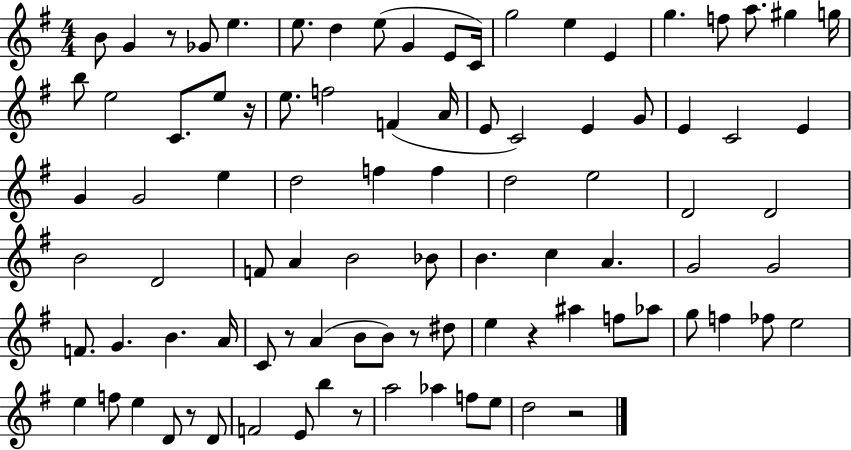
X:1
T:
M:4/4
L:1/8
K:G
B G2 z _G e3 | e3/2 d2 (e G2 E C/2) | g4 e2 E2 | g3 =f a3/2 ^g2 =g/2 |
b e4 C3/2 e z/2 | e3/2 =f4 (=F2 A/2 | E C4) E2 G | E2 C4 E2 |
G2 G4 e2 | d4 =f2 =f2 | d4 e4 | D4 D4 |
B4 D4 | =F A2 B4 _B | B3 c2 A3 | G4 G4 |
=F3/2 G3 B3 A/2 | C z (A2 B B) z ^d | e2 z2 ^a2 =f _a | g =f2 _f e4 |
e2 =f e2 D z D | =F4 E b2 z | a4 _a2 =f e | d4 z4 |]